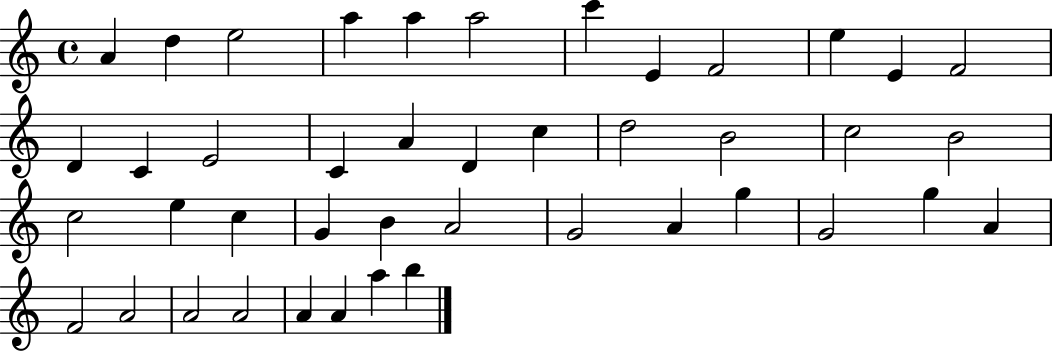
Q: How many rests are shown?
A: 0